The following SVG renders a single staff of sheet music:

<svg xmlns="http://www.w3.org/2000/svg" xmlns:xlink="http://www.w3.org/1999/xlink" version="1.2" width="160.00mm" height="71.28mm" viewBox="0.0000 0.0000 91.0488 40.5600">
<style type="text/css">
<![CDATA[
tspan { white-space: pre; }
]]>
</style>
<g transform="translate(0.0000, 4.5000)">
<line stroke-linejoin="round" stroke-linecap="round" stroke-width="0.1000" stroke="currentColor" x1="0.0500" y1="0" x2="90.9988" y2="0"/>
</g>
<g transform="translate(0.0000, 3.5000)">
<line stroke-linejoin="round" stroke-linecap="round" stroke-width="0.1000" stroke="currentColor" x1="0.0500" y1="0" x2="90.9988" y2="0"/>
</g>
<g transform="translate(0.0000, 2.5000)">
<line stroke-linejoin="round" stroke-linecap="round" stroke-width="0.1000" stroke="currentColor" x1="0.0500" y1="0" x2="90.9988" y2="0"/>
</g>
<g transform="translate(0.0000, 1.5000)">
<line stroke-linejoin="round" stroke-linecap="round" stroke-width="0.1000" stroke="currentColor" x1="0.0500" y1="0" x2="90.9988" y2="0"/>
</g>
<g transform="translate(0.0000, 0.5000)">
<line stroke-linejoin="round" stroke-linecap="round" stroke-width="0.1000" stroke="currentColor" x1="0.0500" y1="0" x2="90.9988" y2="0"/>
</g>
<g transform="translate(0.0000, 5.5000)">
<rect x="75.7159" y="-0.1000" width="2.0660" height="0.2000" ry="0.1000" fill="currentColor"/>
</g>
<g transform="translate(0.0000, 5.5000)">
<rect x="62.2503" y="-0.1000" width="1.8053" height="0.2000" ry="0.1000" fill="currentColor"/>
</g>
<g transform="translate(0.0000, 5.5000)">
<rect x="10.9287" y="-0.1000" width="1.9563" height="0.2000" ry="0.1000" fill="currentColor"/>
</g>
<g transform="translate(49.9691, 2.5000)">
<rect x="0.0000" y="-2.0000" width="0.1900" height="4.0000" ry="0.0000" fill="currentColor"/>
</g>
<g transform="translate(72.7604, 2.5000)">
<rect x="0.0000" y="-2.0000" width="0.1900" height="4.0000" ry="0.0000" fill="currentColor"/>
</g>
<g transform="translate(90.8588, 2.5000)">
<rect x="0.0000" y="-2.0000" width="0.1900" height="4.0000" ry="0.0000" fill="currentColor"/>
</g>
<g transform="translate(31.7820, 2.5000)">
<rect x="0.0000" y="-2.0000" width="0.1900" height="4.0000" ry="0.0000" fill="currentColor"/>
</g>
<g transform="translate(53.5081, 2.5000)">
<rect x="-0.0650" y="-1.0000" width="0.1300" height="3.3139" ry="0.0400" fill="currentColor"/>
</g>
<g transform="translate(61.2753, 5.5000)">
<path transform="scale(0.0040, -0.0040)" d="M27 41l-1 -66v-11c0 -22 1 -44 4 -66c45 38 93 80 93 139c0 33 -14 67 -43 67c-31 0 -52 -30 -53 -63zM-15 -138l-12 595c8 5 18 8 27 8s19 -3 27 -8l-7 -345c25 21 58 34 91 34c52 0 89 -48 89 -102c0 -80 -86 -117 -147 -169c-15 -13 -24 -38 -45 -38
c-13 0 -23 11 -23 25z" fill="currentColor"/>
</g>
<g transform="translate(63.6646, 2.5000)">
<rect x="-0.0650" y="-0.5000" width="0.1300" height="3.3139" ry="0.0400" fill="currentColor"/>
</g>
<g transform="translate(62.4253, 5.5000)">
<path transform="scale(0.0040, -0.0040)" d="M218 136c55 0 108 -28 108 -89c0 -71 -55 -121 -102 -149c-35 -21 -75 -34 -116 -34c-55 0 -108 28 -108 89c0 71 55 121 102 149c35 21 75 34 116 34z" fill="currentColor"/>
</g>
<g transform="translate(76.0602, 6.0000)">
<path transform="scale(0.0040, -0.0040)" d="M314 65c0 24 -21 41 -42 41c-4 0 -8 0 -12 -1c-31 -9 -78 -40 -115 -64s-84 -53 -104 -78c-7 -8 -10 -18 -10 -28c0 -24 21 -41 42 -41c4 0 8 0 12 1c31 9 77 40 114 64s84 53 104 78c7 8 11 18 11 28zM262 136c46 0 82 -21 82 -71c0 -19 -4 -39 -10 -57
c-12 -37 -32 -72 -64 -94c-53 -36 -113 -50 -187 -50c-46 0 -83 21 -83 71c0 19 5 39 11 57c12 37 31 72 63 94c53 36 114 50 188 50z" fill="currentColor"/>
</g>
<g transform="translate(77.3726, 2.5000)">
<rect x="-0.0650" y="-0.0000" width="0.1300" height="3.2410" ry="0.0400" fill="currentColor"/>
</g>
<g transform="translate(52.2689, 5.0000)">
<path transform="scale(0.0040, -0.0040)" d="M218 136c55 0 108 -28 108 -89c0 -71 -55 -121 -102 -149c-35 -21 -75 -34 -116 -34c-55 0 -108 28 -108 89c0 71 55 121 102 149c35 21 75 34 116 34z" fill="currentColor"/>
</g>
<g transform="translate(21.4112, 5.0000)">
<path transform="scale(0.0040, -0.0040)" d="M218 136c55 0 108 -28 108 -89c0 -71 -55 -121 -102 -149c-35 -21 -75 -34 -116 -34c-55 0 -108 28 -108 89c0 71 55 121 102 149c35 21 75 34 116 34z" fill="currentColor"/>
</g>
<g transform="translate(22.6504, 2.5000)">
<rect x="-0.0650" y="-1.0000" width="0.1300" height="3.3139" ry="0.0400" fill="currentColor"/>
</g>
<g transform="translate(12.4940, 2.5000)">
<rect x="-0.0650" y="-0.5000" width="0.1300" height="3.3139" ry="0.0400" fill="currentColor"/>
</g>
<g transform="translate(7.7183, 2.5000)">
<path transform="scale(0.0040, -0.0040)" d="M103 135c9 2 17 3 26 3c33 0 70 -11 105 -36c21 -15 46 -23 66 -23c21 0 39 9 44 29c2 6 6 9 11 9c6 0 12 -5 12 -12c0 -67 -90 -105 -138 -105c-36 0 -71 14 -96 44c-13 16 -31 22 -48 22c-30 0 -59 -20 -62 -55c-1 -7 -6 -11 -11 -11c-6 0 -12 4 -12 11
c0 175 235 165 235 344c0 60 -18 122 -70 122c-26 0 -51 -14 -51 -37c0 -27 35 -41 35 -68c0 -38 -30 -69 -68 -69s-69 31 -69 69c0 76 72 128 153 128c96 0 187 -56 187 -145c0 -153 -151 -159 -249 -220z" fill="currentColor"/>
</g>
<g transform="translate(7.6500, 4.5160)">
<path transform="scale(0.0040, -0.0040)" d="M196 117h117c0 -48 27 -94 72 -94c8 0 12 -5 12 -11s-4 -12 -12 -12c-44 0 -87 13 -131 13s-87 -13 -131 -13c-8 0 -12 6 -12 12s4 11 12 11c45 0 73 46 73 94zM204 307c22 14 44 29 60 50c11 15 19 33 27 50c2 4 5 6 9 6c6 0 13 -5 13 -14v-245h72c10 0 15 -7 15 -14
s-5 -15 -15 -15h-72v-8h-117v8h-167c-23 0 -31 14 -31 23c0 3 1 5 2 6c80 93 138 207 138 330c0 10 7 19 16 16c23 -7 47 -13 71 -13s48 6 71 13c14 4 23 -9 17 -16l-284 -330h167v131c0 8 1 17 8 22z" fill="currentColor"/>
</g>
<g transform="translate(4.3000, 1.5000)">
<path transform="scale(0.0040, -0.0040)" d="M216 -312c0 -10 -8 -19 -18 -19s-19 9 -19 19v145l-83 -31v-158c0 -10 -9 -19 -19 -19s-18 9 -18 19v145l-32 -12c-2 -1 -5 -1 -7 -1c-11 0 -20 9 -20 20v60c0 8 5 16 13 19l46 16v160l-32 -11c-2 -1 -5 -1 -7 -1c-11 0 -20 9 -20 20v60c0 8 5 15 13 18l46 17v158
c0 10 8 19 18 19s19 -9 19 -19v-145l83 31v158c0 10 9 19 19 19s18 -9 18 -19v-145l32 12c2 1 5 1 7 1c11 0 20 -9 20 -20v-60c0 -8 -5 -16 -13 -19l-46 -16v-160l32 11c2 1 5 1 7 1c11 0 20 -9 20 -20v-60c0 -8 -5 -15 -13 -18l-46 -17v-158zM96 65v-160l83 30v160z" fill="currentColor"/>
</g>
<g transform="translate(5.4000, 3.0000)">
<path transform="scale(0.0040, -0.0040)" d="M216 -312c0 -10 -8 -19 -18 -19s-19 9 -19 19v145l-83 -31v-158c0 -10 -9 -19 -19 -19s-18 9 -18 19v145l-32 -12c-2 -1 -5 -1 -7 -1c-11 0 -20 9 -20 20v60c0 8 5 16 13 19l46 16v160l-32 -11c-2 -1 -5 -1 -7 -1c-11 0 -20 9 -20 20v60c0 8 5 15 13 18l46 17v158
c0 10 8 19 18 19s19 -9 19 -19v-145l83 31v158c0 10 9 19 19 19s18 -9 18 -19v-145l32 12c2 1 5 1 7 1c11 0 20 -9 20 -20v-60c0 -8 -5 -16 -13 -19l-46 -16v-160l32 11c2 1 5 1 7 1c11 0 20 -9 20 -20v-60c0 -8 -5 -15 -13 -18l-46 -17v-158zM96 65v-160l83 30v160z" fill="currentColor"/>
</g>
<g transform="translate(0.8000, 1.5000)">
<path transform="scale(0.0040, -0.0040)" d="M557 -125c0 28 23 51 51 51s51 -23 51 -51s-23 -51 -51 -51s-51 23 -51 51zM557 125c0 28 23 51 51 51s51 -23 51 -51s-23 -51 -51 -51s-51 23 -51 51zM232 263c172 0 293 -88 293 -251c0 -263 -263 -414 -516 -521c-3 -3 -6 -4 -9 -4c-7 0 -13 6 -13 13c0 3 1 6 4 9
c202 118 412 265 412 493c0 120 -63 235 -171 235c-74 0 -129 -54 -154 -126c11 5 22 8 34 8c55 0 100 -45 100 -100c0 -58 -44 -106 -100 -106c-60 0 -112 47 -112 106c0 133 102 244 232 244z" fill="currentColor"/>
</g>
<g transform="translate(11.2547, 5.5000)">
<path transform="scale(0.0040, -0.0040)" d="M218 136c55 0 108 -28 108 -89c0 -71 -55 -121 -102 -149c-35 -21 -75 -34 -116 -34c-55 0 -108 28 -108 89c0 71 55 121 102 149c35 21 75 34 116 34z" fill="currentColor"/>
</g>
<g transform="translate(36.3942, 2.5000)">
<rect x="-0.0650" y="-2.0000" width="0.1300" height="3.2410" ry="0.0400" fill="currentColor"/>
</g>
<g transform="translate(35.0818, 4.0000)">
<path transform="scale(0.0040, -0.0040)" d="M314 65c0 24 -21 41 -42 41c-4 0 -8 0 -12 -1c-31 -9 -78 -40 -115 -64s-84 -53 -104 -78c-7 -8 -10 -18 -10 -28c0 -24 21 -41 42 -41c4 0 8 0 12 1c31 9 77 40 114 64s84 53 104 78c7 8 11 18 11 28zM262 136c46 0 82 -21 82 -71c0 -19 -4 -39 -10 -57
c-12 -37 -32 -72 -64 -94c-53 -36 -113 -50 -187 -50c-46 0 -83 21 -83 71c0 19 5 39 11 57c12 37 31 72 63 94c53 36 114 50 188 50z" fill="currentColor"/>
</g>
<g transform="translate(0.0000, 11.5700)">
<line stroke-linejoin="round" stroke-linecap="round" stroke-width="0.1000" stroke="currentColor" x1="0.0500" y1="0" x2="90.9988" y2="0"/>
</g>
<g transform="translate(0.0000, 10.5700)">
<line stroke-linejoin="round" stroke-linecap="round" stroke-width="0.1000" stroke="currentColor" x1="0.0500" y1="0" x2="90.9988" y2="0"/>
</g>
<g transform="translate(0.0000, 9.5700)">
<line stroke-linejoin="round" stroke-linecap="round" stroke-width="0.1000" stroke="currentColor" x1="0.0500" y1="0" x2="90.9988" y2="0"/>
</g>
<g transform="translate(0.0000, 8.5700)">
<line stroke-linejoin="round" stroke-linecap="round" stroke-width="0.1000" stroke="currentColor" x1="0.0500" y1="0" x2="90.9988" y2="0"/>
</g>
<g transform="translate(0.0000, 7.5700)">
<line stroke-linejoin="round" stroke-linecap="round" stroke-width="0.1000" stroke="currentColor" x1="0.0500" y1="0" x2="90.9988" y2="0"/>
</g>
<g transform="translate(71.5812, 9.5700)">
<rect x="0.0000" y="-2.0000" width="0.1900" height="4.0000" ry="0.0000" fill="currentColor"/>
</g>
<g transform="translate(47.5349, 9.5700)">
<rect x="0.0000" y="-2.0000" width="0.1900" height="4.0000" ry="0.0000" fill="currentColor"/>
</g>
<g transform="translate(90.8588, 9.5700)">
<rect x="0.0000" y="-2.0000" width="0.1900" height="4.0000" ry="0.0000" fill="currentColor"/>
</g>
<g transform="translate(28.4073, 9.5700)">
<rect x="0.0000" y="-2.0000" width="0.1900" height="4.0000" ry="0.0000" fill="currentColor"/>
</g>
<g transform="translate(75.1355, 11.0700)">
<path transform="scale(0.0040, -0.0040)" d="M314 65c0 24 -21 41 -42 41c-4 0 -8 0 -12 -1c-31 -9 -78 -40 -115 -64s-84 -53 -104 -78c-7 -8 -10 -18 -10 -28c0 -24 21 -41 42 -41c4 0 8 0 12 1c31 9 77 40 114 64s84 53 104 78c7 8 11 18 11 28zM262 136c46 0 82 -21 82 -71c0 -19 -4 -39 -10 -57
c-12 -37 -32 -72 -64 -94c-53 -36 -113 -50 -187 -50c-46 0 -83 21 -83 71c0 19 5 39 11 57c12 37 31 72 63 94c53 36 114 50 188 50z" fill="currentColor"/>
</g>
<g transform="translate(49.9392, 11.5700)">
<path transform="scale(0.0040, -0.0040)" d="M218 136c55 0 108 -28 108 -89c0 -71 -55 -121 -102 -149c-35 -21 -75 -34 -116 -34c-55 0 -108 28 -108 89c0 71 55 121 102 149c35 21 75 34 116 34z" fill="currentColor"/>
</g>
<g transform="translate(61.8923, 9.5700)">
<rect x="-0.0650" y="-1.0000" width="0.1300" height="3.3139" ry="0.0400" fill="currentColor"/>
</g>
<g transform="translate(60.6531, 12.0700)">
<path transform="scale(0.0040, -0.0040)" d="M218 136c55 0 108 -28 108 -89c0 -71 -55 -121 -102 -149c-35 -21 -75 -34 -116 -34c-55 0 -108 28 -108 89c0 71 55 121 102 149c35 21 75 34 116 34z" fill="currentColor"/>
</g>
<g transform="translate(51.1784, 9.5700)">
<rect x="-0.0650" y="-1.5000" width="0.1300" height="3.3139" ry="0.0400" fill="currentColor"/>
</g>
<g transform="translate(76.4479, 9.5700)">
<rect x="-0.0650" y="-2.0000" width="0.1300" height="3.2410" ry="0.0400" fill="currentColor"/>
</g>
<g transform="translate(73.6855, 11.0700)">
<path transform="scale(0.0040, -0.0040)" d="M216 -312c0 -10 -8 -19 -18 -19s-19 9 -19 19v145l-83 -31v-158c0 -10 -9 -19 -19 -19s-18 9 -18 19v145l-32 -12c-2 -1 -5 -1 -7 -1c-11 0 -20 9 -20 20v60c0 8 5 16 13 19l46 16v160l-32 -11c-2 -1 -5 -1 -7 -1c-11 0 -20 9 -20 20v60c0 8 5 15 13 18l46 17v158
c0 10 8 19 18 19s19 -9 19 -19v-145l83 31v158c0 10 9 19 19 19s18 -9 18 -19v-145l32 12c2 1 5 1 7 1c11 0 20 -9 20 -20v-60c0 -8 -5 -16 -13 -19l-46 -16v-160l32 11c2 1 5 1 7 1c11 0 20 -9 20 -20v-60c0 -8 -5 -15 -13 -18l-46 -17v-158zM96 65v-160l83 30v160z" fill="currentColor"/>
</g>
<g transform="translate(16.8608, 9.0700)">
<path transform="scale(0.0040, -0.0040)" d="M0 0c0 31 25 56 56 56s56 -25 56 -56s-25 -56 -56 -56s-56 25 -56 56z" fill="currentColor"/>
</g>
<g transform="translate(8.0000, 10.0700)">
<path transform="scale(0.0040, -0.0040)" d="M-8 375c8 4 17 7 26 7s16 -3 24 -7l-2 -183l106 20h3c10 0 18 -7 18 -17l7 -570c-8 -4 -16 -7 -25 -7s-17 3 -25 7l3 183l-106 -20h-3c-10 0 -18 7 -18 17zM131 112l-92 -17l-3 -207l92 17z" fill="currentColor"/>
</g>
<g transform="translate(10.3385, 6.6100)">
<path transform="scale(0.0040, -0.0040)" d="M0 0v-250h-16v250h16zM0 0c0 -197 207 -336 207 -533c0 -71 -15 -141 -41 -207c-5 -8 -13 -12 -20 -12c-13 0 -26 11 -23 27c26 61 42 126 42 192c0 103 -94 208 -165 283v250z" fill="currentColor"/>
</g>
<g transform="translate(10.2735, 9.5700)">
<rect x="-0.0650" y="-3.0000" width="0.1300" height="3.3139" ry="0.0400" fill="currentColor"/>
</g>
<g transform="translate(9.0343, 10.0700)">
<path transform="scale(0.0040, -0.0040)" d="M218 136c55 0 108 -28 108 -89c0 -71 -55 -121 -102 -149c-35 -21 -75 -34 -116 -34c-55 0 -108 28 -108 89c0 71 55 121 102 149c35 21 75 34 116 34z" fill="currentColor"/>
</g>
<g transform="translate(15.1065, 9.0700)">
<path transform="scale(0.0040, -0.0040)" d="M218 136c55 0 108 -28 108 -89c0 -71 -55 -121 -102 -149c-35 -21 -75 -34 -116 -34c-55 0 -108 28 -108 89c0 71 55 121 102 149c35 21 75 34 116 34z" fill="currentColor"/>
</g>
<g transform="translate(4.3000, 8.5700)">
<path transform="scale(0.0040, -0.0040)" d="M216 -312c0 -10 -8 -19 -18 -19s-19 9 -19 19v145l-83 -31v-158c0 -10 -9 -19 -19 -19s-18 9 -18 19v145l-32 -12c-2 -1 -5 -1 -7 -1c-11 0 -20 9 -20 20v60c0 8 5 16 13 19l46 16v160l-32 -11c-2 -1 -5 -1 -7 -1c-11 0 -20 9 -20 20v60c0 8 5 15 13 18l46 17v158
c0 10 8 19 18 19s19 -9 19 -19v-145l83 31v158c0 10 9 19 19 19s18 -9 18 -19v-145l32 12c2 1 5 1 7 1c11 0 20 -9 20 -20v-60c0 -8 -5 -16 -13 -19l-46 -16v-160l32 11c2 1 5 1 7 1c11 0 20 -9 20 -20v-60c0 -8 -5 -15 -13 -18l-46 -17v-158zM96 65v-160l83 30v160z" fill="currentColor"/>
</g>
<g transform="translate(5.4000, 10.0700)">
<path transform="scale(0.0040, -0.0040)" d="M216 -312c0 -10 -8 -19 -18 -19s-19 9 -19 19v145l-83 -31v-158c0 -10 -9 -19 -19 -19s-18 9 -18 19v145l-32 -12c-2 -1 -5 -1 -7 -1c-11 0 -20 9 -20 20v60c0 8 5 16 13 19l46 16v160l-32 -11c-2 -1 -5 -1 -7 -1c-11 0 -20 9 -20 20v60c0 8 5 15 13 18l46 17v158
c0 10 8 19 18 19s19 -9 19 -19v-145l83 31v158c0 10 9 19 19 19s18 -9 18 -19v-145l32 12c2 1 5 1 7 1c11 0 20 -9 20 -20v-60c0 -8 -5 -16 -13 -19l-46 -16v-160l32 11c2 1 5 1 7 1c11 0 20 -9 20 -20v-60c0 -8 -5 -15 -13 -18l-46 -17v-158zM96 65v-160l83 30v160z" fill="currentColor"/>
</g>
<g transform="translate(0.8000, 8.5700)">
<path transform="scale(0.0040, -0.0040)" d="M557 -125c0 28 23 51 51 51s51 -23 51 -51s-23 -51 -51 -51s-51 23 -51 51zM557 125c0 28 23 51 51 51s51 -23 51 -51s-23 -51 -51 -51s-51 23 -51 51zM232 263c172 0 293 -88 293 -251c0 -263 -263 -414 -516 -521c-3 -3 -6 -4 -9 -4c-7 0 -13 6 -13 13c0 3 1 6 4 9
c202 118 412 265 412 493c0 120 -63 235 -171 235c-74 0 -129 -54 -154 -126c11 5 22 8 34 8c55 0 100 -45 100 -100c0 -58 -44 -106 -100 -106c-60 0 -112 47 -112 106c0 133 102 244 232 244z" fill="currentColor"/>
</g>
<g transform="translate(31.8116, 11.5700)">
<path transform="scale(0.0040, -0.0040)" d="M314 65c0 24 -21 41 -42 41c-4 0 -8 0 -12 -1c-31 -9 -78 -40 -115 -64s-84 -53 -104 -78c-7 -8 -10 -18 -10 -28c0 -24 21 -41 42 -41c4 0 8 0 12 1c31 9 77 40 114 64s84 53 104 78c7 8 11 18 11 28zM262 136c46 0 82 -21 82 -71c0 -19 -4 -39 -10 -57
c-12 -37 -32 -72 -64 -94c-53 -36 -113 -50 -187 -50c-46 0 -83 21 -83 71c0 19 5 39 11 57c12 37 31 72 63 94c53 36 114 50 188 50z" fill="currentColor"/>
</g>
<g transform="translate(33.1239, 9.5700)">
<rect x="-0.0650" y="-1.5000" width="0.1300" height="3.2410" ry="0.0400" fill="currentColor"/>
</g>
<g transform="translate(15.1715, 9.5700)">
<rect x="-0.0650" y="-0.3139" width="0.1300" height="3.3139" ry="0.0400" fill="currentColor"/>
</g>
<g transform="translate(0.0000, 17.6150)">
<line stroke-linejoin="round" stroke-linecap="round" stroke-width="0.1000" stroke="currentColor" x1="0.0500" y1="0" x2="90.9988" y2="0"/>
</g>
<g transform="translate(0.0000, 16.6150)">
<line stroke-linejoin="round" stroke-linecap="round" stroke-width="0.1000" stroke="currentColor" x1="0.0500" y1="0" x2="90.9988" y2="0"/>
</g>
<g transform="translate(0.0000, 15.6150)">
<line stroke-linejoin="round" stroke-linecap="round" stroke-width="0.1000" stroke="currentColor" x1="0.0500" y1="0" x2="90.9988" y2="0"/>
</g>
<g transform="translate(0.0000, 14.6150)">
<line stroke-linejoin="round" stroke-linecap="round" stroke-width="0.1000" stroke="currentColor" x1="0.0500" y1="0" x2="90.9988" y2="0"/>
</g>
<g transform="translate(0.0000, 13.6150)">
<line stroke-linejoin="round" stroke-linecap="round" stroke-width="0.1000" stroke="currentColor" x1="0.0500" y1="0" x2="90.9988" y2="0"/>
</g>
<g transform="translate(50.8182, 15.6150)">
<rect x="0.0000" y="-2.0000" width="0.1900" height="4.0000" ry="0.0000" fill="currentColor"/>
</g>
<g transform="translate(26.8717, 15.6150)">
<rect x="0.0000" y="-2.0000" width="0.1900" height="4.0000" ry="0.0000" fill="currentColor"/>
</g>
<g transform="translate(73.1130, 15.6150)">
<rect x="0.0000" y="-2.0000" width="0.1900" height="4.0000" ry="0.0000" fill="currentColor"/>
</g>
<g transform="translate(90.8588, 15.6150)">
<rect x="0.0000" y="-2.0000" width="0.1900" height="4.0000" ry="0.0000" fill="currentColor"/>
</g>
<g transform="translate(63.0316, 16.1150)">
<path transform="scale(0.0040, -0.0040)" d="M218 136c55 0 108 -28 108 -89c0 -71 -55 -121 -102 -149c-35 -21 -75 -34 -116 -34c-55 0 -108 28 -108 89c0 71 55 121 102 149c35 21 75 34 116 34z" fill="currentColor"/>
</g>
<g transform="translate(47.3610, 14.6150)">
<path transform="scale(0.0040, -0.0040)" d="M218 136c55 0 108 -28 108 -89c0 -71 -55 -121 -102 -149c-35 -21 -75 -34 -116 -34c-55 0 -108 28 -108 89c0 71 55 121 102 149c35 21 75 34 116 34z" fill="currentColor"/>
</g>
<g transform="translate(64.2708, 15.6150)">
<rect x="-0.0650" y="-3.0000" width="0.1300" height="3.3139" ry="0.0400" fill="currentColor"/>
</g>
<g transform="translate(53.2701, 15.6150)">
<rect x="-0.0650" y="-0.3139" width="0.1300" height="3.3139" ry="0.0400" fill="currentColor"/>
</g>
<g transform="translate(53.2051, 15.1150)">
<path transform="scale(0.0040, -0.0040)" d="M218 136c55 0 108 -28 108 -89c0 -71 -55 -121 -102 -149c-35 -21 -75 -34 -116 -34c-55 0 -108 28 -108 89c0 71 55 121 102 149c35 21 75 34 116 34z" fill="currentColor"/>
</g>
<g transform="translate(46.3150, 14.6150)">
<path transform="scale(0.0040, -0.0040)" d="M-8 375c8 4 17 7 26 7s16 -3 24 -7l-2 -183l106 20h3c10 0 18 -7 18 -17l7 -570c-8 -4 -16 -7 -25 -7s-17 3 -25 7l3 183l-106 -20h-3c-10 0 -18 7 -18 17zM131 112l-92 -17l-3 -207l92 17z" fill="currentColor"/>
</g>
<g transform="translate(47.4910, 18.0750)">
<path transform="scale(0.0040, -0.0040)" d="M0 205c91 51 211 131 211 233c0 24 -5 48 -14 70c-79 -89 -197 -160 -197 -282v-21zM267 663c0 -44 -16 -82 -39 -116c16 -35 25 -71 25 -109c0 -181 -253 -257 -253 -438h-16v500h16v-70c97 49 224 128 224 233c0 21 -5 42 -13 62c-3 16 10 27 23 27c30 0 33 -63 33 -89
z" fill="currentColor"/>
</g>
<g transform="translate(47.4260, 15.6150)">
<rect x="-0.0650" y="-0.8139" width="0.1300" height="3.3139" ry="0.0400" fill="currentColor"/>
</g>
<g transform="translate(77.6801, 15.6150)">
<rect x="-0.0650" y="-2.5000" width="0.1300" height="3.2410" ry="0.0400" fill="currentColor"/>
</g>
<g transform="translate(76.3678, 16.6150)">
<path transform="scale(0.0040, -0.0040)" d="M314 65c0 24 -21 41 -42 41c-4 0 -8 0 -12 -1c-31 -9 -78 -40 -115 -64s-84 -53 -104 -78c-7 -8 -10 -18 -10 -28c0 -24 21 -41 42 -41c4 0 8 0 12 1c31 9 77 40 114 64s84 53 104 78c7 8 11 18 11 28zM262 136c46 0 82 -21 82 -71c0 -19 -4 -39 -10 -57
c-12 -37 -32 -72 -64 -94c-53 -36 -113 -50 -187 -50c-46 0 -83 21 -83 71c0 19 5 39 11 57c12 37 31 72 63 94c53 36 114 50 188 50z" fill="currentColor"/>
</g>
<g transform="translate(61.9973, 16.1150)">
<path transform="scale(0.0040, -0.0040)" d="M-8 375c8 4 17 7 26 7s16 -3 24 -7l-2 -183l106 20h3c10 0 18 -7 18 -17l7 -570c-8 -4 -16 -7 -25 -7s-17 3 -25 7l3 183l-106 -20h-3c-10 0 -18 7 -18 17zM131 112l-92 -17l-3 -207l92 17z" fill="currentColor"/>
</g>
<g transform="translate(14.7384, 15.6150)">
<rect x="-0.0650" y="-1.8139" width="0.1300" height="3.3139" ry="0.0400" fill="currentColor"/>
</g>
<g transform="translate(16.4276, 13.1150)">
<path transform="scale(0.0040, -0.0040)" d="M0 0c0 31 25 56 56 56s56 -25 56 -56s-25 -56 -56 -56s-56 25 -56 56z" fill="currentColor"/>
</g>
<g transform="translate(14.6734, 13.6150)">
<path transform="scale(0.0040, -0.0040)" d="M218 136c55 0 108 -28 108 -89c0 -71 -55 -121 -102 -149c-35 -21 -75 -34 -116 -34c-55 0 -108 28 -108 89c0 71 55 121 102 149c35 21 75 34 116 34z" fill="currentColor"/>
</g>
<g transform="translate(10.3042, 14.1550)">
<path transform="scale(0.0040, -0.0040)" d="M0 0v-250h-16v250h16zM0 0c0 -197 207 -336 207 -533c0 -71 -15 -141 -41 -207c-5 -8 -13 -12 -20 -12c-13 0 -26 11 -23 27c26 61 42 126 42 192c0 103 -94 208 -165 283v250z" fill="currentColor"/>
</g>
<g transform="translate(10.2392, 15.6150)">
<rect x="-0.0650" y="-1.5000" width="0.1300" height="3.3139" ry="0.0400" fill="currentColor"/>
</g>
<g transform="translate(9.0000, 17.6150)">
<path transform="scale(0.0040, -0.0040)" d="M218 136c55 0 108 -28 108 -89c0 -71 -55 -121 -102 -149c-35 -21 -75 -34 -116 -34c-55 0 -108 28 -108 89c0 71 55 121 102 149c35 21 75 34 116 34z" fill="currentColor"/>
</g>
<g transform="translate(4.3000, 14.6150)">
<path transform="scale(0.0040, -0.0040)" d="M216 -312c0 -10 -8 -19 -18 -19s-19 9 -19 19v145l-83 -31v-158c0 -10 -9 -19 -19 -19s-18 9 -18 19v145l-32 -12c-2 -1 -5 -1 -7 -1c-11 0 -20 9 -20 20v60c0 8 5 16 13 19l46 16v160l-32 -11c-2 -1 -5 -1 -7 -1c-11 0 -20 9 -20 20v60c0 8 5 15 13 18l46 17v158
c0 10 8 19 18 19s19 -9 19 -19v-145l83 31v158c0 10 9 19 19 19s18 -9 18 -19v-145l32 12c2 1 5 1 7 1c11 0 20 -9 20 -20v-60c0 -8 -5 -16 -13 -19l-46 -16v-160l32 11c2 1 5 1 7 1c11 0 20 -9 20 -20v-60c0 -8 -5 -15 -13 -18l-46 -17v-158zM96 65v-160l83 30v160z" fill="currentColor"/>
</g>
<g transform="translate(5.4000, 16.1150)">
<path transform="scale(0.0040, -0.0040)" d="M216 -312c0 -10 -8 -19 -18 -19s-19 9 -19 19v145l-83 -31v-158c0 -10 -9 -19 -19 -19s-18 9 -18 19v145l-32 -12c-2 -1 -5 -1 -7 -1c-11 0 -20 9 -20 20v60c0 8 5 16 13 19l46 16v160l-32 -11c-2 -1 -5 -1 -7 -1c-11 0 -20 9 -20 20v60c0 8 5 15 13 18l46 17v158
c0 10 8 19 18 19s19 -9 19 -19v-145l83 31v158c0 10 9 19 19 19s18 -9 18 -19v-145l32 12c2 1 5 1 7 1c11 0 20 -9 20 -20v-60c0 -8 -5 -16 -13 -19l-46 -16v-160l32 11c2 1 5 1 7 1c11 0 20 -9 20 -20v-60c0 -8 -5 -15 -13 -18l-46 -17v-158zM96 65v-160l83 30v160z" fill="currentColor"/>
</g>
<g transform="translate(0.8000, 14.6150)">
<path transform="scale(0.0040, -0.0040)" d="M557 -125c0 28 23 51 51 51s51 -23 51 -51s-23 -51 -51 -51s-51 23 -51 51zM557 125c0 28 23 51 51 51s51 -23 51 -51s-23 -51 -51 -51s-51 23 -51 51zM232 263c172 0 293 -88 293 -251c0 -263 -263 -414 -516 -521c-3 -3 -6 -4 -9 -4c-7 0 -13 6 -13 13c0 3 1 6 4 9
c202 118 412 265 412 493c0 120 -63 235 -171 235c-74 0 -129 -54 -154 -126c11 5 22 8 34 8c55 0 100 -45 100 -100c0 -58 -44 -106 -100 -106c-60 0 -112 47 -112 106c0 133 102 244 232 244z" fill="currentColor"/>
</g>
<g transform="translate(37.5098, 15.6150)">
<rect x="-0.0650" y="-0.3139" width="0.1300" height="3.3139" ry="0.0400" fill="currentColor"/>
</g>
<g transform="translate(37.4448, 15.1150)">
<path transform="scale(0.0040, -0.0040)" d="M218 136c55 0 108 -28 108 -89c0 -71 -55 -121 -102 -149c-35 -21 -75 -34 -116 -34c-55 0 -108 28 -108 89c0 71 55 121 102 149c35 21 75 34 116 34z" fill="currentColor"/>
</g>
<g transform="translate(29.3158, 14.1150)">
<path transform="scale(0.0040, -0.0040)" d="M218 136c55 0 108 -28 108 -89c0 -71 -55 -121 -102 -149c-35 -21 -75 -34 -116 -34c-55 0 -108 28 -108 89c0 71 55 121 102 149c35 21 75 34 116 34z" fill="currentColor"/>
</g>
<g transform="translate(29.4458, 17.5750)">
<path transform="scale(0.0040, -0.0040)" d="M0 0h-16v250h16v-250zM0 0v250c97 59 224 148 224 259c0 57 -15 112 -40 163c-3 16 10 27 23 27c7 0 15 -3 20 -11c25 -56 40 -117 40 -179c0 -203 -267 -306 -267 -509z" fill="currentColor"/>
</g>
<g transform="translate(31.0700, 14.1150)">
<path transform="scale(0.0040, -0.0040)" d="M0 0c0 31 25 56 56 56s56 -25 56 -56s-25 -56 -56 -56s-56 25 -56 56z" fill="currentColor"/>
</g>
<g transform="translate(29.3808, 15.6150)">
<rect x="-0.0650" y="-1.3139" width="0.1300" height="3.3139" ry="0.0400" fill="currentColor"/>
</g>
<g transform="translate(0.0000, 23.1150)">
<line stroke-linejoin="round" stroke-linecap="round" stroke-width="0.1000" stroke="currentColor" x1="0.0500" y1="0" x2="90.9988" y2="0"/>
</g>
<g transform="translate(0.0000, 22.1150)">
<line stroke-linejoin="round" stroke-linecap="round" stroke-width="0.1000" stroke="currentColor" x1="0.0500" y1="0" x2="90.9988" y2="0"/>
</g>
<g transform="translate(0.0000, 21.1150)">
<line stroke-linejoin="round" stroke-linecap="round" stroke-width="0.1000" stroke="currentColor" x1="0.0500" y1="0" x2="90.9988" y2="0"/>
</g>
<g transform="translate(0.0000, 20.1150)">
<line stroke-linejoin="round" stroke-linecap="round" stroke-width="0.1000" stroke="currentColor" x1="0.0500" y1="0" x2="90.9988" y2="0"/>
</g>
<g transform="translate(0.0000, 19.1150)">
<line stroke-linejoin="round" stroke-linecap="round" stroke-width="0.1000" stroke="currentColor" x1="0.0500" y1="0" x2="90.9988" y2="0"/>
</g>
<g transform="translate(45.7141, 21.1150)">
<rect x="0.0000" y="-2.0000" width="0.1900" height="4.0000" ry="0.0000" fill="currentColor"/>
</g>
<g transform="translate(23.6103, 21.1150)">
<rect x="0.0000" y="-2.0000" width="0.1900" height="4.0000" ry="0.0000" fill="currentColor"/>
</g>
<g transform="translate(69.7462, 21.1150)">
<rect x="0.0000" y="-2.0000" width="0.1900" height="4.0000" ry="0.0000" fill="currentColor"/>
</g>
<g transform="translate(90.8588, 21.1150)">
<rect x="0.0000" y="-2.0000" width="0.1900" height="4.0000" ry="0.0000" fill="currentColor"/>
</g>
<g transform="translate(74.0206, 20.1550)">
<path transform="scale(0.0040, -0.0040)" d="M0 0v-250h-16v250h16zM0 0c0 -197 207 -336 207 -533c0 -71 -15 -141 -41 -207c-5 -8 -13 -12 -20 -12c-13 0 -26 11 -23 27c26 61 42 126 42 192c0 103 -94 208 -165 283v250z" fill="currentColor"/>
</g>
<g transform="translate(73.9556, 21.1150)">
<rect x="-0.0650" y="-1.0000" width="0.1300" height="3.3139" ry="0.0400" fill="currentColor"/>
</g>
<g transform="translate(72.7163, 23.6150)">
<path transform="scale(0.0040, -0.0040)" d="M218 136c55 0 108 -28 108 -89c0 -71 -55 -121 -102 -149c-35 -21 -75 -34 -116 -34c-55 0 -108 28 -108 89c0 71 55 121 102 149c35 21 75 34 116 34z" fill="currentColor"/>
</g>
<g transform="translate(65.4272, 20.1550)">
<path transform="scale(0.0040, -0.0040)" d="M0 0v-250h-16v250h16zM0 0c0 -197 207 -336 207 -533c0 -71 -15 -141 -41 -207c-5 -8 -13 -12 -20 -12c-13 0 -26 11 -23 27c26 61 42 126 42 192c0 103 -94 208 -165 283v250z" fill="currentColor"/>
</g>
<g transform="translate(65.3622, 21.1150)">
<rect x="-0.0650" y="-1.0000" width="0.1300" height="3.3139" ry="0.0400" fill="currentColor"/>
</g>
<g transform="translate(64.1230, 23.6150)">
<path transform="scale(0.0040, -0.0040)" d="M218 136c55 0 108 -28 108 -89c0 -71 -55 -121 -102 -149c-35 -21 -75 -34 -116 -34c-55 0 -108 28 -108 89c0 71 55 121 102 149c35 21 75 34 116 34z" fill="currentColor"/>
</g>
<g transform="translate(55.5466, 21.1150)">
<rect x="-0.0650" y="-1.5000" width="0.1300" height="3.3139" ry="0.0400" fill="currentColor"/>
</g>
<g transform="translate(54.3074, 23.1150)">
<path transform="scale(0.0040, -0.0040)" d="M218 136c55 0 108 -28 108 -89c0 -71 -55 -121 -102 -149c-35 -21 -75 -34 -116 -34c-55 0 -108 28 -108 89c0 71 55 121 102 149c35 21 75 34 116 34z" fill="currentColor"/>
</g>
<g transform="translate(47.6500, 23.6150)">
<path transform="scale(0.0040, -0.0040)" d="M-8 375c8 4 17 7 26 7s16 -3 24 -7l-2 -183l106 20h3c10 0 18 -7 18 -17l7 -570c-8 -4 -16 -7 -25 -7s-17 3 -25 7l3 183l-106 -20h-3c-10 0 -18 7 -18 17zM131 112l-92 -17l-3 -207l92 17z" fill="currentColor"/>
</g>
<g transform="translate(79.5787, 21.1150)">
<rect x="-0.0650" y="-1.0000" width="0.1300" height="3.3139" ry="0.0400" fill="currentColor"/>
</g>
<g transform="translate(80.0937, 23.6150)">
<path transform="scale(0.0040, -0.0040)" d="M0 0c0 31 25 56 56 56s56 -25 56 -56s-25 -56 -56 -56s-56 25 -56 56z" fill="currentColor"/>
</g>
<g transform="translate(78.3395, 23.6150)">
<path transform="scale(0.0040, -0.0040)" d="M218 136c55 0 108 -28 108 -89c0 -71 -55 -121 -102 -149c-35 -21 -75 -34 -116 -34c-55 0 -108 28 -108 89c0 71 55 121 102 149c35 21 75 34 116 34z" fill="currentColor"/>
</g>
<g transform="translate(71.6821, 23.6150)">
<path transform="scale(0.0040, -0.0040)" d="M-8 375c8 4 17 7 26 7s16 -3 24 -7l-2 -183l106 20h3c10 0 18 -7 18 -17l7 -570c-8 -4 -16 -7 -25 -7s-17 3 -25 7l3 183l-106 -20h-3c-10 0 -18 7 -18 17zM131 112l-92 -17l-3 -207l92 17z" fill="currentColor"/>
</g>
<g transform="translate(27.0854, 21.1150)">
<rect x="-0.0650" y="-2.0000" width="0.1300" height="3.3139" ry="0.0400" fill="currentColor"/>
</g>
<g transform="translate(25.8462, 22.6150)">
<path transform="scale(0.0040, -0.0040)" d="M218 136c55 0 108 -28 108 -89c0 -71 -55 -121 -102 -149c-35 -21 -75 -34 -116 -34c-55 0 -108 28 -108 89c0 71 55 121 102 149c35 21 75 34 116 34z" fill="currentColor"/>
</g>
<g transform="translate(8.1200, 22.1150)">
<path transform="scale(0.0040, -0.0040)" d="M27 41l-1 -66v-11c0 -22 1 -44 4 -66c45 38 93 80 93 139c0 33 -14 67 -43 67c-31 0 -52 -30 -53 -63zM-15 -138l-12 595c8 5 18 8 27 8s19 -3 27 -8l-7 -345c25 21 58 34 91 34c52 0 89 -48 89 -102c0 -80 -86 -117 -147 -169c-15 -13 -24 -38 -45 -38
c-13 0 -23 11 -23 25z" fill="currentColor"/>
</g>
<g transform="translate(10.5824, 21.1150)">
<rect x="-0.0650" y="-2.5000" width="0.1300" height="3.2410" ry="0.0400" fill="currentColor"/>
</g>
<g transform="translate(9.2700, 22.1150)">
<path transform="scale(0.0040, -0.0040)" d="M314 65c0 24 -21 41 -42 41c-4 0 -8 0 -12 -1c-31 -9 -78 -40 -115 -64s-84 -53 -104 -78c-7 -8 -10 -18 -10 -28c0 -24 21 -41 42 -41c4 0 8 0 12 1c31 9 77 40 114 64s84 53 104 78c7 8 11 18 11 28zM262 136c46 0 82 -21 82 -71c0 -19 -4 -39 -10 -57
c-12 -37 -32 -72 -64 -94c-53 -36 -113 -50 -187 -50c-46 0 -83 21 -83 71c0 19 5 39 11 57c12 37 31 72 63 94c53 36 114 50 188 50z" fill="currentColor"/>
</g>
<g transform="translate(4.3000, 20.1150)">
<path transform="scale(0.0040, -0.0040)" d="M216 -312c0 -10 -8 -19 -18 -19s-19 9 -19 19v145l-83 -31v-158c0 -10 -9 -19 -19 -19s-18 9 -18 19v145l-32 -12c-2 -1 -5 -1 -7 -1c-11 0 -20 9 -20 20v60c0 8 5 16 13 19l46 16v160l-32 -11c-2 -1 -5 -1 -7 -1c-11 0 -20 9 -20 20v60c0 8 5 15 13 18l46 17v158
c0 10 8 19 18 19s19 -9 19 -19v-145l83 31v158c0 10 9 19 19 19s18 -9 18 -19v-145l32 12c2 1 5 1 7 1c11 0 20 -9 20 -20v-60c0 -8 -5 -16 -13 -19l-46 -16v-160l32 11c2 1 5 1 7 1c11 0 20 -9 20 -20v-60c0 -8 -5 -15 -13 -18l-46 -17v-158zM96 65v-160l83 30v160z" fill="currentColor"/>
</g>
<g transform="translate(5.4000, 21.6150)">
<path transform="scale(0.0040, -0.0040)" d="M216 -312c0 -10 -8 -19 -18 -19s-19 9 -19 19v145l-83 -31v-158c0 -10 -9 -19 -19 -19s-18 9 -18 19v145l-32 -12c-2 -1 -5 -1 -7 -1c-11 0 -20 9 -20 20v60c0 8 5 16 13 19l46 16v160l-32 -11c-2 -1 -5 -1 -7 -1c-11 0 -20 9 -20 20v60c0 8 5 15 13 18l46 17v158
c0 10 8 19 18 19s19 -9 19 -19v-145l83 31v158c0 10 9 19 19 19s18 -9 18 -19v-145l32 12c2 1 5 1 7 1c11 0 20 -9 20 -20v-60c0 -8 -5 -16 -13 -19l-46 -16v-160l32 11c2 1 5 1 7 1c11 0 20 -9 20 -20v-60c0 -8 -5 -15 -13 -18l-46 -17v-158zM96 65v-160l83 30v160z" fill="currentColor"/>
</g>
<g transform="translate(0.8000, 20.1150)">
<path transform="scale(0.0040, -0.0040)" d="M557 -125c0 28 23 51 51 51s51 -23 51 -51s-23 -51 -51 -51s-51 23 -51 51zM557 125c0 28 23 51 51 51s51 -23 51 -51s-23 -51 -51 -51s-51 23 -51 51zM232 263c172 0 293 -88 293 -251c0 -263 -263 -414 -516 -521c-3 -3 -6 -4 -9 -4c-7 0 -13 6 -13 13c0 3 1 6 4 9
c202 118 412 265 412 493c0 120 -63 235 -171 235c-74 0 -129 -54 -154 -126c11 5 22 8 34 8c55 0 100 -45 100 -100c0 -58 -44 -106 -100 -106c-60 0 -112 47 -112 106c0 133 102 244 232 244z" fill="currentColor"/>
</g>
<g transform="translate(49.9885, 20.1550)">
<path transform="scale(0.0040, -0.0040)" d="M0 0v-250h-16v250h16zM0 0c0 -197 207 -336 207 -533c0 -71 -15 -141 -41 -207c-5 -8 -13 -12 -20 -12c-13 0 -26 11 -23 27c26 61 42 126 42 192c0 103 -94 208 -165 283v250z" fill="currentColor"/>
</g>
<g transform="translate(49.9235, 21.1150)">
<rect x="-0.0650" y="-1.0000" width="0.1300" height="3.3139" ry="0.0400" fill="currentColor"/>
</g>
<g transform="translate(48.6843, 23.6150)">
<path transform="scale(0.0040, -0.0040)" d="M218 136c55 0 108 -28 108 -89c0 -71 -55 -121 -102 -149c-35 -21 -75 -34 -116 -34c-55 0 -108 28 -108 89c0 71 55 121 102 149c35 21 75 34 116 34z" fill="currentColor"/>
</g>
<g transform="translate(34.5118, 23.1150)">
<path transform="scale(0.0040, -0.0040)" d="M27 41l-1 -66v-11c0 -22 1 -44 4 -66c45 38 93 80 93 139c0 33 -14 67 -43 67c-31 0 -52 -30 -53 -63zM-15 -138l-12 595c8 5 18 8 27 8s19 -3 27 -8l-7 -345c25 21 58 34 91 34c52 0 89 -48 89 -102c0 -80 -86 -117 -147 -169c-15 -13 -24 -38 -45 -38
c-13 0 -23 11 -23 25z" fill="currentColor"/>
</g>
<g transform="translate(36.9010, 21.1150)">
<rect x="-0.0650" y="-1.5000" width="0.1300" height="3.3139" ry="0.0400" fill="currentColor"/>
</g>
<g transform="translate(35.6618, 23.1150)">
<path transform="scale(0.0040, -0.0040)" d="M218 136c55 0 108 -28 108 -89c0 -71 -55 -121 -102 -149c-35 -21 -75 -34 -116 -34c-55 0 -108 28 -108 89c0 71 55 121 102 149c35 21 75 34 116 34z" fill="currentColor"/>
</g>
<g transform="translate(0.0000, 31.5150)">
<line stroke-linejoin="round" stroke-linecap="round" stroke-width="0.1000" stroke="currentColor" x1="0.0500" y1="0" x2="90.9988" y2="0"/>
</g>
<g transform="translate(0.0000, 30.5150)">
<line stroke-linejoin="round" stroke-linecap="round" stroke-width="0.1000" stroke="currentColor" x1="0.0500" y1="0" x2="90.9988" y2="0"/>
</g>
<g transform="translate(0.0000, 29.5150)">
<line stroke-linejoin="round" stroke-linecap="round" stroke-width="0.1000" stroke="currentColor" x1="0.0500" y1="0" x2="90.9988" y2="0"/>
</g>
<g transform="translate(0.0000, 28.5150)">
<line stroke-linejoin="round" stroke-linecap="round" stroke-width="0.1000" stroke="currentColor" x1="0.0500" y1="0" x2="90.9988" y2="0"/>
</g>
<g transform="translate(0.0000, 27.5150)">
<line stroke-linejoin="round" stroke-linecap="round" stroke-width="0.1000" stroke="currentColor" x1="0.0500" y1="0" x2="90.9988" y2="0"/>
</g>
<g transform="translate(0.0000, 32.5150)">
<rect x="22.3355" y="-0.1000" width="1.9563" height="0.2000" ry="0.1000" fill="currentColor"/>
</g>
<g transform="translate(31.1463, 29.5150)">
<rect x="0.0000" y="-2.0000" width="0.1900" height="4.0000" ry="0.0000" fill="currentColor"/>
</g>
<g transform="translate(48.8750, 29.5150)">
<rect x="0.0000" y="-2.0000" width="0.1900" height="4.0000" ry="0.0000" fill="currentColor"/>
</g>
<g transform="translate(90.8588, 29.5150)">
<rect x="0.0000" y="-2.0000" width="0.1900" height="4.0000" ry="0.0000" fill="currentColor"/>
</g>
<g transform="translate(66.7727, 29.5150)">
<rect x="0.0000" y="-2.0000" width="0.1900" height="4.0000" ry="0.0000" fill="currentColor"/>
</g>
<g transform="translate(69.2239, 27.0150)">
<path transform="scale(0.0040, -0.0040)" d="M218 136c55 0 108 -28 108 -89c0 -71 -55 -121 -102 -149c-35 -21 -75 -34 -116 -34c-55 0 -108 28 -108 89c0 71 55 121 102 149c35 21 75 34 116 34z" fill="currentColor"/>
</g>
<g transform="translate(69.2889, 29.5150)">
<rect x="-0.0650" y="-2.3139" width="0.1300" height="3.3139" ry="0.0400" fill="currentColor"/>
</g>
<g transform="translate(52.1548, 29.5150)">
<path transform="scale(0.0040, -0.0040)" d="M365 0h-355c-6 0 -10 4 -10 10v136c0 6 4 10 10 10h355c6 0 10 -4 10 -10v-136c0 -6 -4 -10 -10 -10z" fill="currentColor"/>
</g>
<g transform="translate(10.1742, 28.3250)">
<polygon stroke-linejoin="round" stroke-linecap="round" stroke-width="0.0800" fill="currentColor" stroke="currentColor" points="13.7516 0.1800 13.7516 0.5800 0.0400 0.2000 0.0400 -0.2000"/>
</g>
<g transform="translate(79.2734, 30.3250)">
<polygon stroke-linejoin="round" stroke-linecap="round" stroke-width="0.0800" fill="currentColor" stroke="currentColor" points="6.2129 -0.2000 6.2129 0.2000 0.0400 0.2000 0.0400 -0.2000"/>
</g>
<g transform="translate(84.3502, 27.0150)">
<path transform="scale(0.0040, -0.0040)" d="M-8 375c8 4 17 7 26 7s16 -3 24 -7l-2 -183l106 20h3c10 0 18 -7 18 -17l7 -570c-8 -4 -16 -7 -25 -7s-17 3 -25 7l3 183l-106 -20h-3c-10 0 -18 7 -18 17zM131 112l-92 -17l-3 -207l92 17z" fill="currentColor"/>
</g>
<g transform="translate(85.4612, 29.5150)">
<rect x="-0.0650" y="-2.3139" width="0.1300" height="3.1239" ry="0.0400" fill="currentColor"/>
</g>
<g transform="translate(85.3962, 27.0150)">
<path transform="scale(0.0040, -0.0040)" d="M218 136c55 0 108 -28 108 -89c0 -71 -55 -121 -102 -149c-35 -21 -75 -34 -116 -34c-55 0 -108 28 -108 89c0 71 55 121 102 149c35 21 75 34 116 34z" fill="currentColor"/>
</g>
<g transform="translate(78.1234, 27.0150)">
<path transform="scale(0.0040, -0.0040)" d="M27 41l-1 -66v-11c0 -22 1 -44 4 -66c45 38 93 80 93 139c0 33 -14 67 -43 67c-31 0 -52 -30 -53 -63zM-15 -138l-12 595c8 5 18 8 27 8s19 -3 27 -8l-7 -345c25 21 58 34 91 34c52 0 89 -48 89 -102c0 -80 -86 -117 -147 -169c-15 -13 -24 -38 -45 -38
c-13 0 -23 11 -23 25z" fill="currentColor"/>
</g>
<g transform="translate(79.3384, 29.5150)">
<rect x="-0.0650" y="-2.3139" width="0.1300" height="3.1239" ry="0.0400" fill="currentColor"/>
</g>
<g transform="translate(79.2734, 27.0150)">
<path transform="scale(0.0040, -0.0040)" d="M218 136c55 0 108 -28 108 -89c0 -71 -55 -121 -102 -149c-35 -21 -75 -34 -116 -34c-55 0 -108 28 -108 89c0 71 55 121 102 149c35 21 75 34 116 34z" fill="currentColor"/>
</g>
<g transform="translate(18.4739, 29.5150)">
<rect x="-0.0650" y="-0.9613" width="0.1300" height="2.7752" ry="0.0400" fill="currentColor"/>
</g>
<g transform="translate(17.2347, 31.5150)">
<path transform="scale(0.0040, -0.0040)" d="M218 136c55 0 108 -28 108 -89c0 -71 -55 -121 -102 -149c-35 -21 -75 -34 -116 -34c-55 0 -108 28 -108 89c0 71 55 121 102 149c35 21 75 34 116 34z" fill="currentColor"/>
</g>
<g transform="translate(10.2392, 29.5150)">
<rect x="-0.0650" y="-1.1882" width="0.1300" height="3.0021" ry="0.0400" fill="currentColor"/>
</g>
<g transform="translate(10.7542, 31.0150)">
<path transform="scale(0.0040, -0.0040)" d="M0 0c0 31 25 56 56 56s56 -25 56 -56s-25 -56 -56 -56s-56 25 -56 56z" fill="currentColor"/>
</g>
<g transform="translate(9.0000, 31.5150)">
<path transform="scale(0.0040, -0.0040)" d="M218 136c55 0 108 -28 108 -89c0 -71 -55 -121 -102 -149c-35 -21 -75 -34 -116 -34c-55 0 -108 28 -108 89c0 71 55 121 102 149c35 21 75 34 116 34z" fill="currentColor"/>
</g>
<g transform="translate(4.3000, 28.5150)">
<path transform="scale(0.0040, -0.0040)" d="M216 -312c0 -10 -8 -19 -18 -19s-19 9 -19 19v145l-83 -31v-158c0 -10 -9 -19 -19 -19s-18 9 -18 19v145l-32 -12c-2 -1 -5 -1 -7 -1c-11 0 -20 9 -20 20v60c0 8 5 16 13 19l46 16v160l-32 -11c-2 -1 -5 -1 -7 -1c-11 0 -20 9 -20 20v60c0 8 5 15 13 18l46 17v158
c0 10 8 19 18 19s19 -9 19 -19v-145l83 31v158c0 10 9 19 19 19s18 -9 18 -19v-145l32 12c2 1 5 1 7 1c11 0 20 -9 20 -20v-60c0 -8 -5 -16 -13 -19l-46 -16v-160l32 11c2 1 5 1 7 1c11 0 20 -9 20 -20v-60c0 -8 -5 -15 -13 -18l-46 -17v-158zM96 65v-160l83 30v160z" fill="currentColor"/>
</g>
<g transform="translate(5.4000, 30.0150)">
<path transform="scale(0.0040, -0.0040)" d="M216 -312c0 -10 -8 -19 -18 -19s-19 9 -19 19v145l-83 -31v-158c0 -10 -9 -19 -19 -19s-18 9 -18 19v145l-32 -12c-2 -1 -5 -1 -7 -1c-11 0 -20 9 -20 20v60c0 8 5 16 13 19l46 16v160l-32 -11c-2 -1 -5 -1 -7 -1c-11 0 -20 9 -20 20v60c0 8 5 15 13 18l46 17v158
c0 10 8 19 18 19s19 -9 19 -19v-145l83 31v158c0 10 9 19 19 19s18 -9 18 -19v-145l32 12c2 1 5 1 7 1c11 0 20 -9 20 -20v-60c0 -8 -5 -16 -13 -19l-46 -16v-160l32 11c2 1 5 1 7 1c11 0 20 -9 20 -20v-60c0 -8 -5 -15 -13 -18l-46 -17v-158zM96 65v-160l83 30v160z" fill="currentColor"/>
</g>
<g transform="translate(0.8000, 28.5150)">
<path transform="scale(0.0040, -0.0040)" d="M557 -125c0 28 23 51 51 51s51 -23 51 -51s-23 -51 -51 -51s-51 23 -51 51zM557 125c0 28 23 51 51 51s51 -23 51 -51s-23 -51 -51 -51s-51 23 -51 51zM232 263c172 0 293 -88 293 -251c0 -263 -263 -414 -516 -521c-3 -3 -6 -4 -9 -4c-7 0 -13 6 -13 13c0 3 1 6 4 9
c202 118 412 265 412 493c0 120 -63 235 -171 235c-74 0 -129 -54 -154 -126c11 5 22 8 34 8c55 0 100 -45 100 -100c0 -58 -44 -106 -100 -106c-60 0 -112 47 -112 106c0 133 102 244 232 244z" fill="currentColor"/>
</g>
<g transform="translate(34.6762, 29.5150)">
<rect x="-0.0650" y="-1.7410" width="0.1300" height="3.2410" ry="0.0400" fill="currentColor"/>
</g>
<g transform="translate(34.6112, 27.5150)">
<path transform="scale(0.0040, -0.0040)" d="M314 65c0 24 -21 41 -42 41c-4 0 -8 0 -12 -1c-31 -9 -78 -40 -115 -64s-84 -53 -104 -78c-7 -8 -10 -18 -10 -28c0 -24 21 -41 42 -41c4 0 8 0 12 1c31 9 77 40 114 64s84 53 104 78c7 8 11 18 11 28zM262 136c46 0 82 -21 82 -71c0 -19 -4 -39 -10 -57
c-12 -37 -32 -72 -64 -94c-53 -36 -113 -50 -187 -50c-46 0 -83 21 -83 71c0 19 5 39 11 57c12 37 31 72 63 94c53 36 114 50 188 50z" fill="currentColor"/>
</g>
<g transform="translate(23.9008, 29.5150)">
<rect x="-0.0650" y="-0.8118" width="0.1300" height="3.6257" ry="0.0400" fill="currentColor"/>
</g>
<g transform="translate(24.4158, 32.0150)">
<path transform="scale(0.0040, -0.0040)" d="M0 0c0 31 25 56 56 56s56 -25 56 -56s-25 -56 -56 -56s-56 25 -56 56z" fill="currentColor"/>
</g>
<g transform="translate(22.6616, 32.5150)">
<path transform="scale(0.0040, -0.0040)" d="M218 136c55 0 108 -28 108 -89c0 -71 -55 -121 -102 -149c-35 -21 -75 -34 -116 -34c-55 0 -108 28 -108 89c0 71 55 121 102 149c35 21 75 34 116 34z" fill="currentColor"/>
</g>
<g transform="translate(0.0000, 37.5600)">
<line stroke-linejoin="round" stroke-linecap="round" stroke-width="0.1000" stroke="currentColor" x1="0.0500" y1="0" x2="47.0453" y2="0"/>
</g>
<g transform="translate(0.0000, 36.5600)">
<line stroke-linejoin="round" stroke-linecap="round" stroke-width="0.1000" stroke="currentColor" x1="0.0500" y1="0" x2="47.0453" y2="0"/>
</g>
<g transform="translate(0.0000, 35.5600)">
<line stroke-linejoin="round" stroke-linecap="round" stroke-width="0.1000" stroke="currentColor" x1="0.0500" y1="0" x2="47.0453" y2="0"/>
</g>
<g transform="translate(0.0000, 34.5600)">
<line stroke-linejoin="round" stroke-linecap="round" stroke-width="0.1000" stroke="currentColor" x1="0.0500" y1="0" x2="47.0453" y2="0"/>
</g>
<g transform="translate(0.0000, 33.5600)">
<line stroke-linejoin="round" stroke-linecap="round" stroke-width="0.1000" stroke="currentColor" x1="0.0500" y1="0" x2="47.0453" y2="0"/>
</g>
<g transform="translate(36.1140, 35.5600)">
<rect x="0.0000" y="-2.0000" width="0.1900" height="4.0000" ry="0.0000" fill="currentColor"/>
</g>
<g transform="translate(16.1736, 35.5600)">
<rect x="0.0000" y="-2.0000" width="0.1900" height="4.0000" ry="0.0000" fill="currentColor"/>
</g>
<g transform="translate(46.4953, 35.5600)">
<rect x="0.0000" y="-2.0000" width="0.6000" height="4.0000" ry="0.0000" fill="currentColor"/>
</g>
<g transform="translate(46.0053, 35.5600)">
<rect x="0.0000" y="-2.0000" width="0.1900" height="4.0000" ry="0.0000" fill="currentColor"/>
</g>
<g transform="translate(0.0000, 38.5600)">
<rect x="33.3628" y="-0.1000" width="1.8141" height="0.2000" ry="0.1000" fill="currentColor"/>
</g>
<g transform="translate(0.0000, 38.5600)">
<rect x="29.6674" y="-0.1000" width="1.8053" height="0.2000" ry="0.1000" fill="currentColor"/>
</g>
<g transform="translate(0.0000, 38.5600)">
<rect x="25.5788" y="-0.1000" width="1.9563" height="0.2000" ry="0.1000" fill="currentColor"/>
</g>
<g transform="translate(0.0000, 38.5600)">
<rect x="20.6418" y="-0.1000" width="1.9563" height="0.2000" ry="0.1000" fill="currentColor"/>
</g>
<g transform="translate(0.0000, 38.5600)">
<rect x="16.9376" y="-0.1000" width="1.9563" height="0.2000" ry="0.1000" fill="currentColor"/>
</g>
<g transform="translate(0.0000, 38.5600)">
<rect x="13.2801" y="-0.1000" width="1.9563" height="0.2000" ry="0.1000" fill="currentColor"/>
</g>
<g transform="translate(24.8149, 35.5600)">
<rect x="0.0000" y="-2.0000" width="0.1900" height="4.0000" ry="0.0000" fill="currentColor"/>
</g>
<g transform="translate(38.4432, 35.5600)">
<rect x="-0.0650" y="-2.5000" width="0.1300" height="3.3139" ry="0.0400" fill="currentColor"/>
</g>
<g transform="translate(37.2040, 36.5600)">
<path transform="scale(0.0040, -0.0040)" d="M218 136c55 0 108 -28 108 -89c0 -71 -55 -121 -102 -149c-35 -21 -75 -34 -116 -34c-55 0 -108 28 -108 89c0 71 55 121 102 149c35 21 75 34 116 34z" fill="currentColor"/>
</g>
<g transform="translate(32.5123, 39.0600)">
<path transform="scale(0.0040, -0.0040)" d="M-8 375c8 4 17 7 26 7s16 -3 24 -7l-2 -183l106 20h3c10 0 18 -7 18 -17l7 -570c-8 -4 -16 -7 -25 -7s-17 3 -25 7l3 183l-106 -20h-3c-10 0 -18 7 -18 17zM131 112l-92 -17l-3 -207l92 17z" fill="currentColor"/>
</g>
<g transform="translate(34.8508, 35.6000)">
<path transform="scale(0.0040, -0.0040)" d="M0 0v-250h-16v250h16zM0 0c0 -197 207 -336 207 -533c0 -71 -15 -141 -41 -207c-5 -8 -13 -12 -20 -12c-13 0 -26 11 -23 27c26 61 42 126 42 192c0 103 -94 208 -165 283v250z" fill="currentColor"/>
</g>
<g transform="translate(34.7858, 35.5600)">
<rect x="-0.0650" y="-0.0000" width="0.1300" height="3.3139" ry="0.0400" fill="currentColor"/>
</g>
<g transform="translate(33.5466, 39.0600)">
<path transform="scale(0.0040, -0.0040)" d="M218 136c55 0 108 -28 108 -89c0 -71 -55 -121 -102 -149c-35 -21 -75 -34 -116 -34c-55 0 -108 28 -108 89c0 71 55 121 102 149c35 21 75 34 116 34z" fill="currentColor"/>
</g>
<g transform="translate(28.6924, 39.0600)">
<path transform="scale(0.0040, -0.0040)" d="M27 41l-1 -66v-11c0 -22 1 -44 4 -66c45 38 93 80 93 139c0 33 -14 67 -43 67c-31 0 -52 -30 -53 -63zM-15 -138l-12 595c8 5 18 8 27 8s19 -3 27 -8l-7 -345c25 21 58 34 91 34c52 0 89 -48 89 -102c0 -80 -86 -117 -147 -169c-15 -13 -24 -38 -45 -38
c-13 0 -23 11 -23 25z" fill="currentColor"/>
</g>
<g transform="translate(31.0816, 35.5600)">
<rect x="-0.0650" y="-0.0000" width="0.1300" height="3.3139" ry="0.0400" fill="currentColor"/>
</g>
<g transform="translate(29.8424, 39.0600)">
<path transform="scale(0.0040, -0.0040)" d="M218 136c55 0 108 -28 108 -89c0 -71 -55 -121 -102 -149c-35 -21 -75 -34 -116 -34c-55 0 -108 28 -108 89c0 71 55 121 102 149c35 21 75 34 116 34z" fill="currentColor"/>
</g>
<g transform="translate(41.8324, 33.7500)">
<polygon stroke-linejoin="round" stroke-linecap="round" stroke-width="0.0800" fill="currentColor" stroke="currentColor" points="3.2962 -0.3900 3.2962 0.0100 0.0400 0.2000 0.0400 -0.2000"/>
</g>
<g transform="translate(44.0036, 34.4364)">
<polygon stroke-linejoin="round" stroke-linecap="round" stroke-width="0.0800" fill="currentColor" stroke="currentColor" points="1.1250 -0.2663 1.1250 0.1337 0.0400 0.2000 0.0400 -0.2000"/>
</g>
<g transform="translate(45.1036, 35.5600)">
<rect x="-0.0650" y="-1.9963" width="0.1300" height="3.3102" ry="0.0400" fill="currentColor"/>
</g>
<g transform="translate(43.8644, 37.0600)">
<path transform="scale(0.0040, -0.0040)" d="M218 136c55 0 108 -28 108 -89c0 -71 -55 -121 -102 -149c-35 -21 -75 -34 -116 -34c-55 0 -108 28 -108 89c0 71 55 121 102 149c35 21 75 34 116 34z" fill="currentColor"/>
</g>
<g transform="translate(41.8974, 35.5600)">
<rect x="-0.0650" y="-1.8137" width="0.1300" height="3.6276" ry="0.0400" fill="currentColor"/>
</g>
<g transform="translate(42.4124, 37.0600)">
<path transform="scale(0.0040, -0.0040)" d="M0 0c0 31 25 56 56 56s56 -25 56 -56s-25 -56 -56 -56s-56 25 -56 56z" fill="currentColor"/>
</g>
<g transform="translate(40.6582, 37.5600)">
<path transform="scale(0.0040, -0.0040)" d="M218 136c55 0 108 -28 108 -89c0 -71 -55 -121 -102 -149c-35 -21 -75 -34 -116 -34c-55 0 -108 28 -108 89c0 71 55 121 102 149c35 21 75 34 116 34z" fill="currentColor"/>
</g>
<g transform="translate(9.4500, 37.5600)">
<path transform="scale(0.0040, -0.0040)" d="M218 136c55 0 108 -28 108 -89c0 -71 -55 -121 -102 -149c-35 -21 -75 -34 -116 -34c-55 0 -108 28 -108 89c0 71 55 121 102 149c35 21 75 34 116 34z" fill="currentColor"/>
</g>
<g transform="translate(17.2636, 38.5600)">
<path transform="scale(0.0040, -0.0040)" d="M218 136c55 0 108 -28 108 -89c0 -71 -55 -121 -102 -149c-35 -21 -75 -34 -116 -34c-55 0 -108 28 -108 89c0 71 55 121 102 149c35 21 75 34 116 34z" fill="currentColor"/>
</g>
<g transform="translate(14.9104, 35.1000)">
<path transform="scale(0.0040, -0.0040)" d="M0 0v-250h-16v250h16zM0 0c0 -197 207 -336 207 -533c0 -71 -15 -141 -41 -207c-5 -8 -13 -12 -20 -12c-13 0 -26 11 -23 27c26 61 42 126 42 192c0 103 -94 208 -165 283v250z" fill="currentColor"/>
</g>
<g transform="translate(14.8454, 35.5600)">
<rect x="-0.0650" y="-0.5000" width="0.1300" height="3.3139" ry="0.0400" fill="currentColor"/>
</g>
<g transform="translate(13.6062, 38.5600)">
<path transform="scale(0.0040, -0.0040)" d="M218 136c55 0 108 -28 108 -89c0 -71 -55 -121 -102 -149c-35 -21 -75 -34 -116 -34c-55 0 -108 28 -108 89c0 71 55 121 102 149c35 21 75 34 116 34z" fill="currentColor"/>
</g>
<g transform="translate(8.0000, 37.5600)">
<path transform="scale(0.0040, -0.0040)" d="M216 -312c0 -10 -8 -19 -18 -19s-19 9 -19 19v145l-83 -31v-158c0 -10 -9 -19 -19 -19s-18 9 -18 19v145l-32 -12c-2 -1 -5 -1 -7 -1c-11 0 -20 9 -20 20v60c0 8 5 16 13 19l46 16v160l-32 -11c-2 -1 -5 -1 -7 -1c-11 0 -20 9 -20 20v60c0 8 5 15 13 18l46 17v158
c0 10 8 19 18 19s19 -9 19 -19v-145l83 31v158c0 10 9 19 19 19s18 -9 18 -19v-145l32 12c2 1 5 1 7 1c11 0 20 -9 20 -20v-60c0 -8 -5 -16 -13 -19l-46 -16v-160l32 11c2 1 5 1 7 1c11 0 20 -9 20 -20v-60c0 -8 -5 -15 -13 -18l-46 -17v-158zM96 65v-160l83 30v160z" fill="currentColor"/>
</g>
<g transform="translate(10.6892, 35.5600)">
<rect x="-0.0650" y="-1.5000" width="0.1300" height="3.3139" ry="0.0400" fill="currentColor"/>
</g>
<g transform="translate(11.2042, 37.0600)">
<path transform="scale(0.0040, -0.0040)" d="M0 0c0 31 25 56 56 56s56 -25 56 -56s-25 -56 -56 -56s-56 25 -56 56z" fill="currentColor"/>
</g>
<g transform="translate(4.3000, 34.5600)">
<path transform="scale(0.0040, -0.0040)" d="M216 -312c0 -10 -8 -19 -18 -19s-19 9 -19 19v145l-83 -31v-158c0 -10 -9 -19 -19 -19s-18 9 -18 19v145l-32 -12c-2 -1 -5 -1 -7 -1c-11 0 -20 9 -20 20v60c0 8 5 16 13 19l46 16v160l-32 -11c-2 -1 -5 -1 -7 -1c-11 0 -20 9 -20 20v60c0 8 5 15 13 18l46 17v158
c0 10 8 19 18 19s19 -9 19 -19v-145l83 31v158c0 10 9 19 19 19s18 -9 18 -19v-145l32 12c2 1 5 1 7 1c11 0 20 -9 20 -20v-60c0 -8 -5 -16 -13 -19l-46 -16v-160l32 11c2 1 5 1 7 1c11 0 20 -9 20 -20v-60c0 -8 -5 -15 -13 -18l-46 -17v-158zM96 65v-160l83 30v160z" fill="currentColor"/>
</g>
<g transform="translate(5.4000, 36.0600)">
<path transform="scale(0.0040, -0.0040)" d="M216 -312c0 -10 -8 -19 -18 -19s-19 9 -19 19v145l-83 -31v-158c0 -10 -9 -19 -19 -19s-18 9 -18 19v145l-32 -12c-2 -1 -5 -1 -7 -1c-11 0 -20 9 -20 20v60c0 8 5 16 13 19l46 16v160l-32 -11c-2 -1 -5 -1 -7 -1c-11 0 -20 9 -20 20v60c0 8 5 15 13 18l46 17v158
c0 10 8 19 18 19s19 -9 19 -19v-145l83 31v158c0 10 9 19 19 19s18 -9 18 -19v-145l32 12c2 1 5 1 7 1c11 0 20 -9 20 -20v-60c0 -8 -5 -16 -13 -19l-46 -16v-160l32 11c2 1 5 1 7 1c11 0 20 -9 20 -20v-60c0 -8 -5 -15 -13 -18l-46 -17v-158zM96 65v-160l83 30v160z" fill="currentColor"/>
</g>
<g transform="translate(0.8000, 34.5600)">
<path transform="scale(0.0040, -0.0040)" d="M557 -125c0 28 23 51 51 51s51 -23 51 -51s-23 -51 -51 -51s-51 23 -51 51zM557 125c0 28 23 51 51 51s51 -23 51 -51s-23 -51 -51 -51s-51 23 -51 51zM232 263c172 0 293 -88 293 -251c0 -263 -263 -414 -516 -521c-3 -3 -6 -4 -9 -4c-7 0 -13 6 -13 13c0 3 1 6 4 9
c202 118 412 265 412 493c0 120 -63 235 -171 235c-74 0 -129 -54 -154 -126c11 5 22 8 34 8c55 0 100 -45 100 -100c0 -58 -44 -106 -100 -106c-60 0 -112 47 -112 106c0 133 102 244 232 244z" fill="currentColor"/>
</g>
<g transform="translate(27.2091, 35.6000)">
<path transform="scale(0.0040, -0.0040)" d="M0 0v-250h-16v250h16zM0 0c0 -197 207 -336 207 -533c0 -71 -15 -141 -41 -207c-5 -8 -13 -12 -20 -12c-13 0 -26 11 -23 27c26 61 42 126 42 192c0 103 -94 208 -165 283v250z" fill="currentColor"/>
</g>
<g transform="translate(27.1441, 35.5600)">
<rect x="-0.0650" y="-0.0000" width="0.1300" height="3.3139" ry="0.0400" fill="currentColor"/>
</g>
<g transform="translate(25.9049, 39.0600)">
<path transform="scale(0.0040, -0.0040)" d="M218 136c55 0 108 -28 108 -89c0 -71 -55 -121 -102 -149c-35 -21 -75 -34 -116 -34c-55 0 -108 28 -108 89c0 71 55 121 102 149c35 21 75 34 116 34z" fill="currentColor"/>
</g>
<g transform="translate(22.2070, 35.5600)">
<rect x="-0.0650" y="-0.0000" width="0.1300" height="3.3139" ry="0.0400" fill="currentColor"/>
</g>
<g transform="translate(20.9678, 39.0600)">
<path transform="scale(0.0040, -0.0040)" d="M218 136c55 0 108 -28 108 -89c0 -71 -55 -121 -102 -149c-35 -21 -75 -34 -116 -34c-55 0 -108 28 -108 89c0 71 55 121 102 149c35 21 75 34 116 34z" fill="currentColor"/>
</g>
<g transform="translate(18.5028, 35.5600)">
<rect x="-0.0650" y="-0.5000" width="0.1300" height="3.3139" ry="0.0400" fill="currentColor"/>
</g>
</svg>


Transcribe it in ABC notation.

X:1
T:
M:2/4
L:1/8
K:D clef=bass
E,,2 F,,2 | A,,4 | F,,2 _E,,2 | D,,4 |
=C, E,3 | G,,4 | G,,2 F,,2 | ^A,,4 |
G,, A,3 | G,3/2 E,2 =F,/2 | E,2 =C,2 | B,,4 |
_B,,4 | A,,2 _G,,2 | =F,, G,,2 =F,, | =F,, =F,,3 |
G,,3/2 G,, E,,3/2 | A,4 | z4 | B,2 _B, =B, |
^G,,3 E,, | E,,2 D,,2 | D,, _D,,2 =D,, | B,,2 G,,3/2 A,,/2 |]